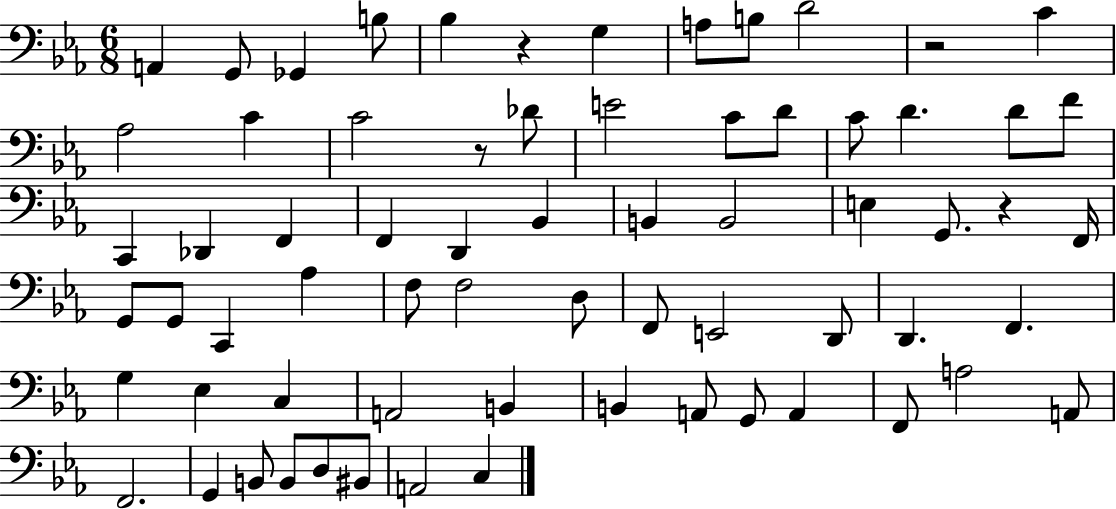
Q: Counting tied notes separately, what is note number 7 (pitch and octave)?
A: A3